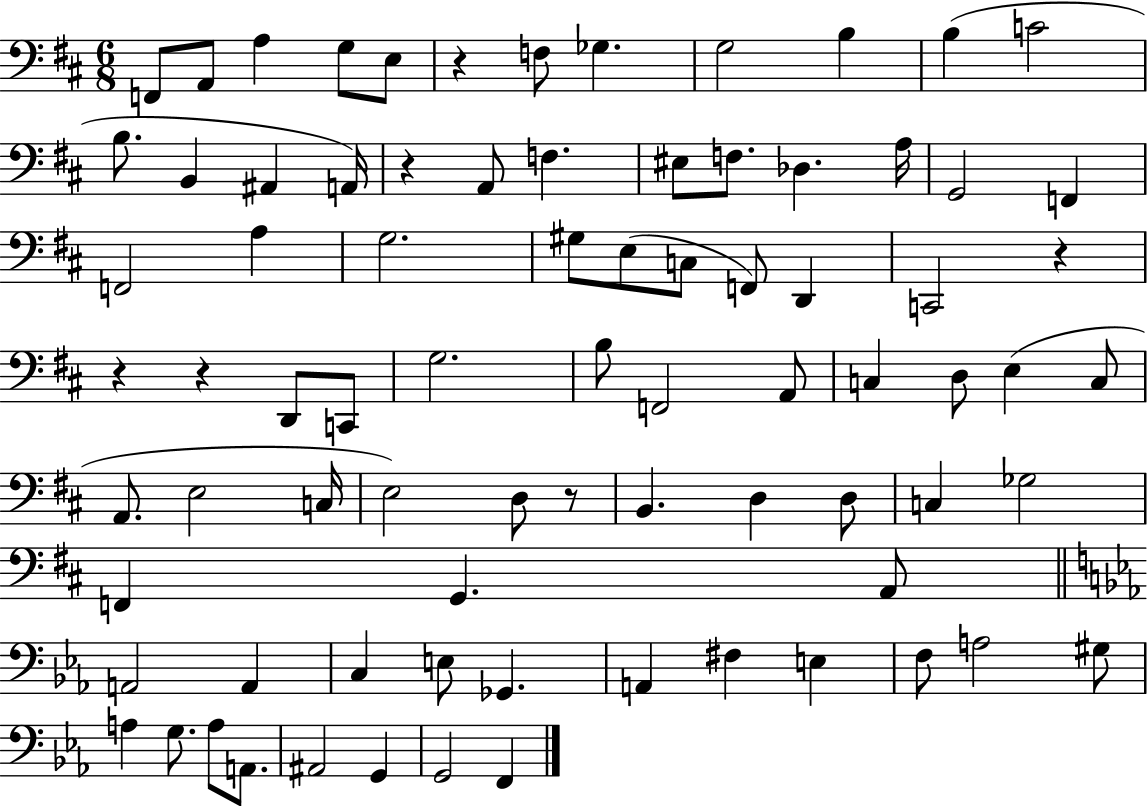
X:1
T:
M:6/8
L:1/8
K:D clef=bass
=F,, A,, A,2 G, E, | z2 =F, _G,3 | G,4 B,2 | (B,2 =C4 |
B,3/2 B,,2 ^A,,2 =A,,/2) | z2 A,, =F,3 | ^E, =F,3/2 _D,3 A,/2 | G,,4 =F,,2 |
=F,,4 A,2 | G,6 | ^G, (E, =C, =F,,) D,,2 | =C,,4 z2 |
z2 z2 D,, =C,, | G,6 | B, =F,,4 A,, | =C,2 D, (E,2 =C, |
A,,3/2 E,4 =C,/2 | E,4) D, z | B,,3 D,2 D, | =C,2 _G,4 |
=F,,2 G,,3 A,, ||
K:Cm clef=bass
=A,,4 =A,,2 | C,2 =E, _G,,3 | =A,,2 ^F,2 =E,2 | F, =A,4 ^G, |
=A,2 G,3/2 =A, =A,,3/2 | ^A,,4 G,,2 | G,,4 F,,2 |]